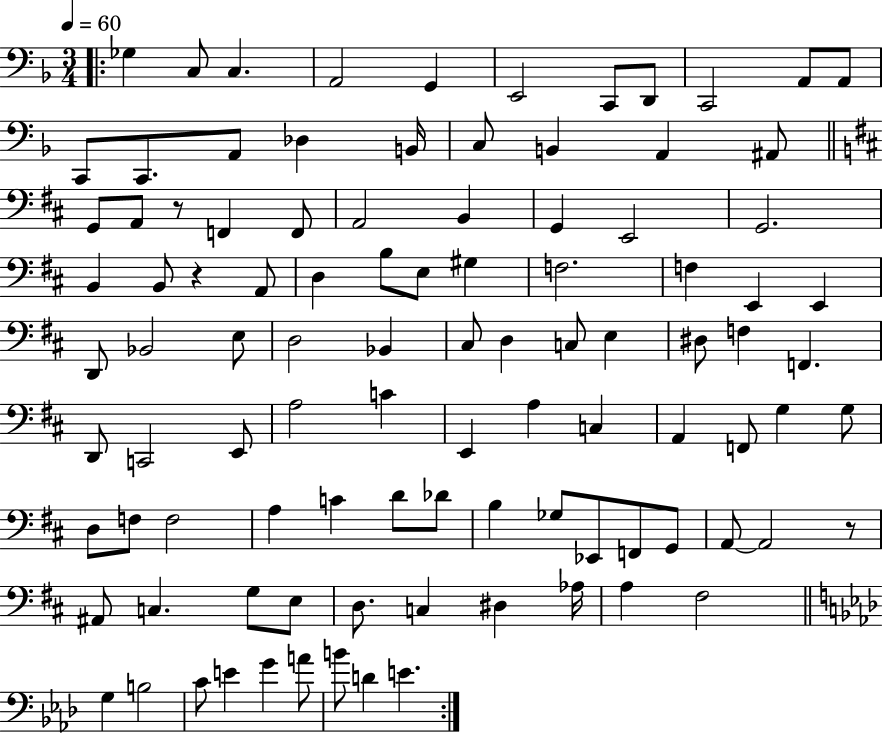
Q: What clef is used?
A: bass